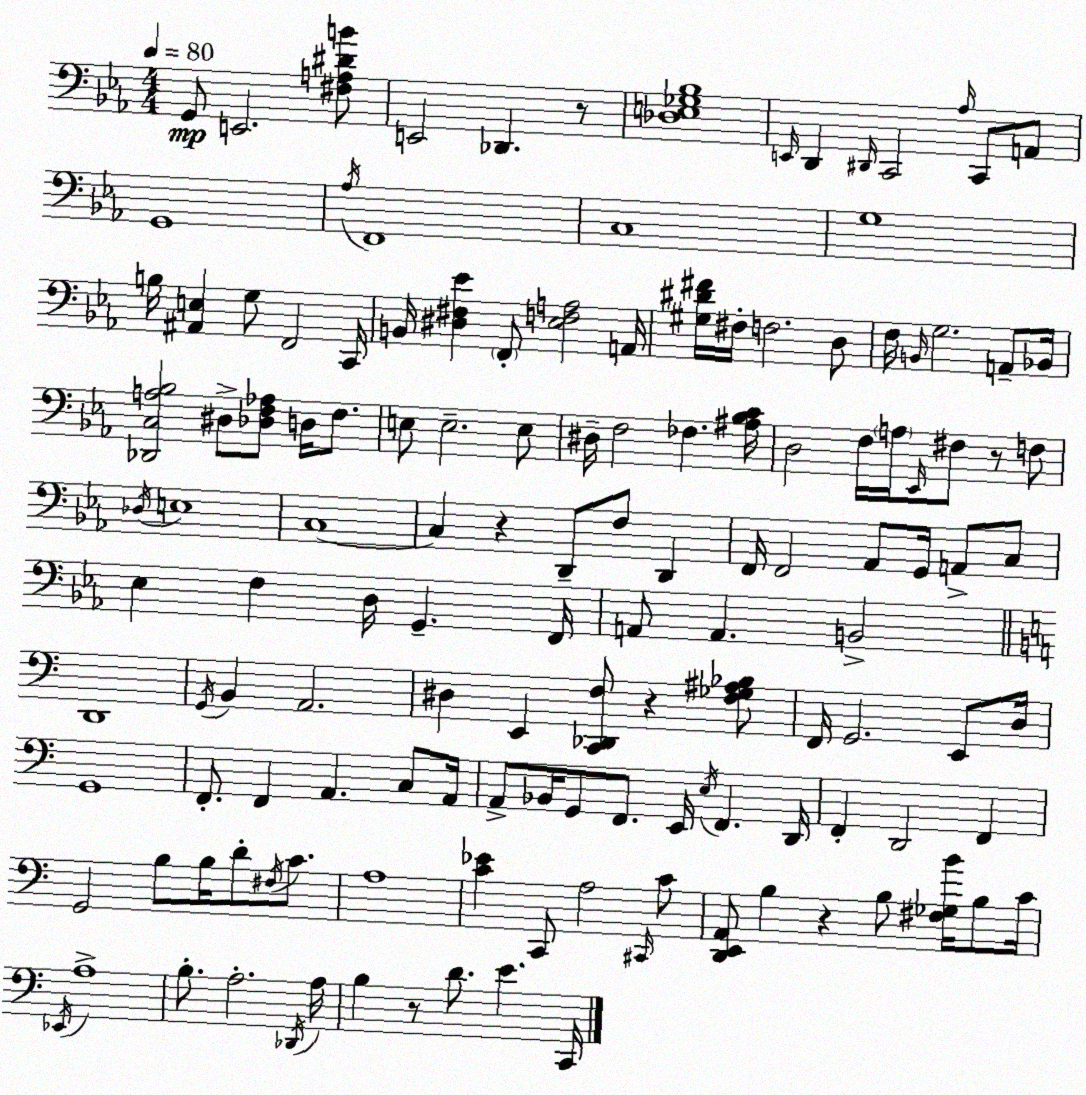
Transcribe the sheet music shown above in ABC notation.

X:1
T:
M:4/4
L:1/8
Q:1/4=80
K:Cm clef=bass
!mp!G,, =E,,6 [^F,=A,^D=B] | =E,,4 _D,,3 z | [_D,=E,_G,B,]8 | {=E,,/2} D,,2 {^D,,/2} C,,4 {A,/2} C,, =A,, |
G,,8 | {/A,/2} F,,8 | C,8 | G,8 |
=B,/2 [^A,,=E,]2 G, F,,4 C,,/2 | =B,,/2 [^D,^F,E]2 .=F,, [E,=F,=A,]4 =A,,/2 | [^G,^D^F]/2 .^F,/2 =F,6 =D, | F,/2 {=B,,/2} G,6 !tenuto!=A,, _B,,/2 |
[_D,,C,=A,B,]4 !accent!^D, [_D,F,_A,] =D,/2 F,3/2 | =E, !tenuto!=E,6 =E, | !tenuto!^D,/2 F,4 _F,3 [^A,B,C]/2 | D,4 F,/2 =A,/2 {E,,/2} ^F, z =F, |
{/_D,/2} =E,8 | C,8- | C,2 z2 !tenuto!D,, F, D,,2 | F,,/2 F,,4 A,, G,,/2 !accent!=A,, C, |
E,2 F,2 D,/2 !tenuto!G,,3 F,,/2 | =A,, =A,,3 !accent!=B,,4 ||
K:C clef=bass
D,,8 | {/G,,/2} B,,2 A,,6 | ^D,2 E,,2 [C,,_D,,F,] z2 [F,_G,^A,_B,] | F,,/2 G,,6 E,, D,/2 |
G,,8 | .F,,3/2 F,,2 A,,3 C, A,,/2 | !accent!A,, _B,,/2 G,, F,,3/2 E,,/2 {/E,/2} F,,3 D,,/2 | .F,,2 D,,4 F,,2 |
G,,4 B, B,/2 .D {/^F,/2} C3/2 | A,8 | [C_E]2 C,, A,4 {^C,,/2} =C | [D,,E,,A,,] B,2 z2 B, [^F,_G,B]/2 B, C/2 |
{/_E,,/2} !accent!A,8 | .B,3/2 .A,6 {/_D,,/2} A,/2 | B,2 z D3/2 E3 C,,/2 |]